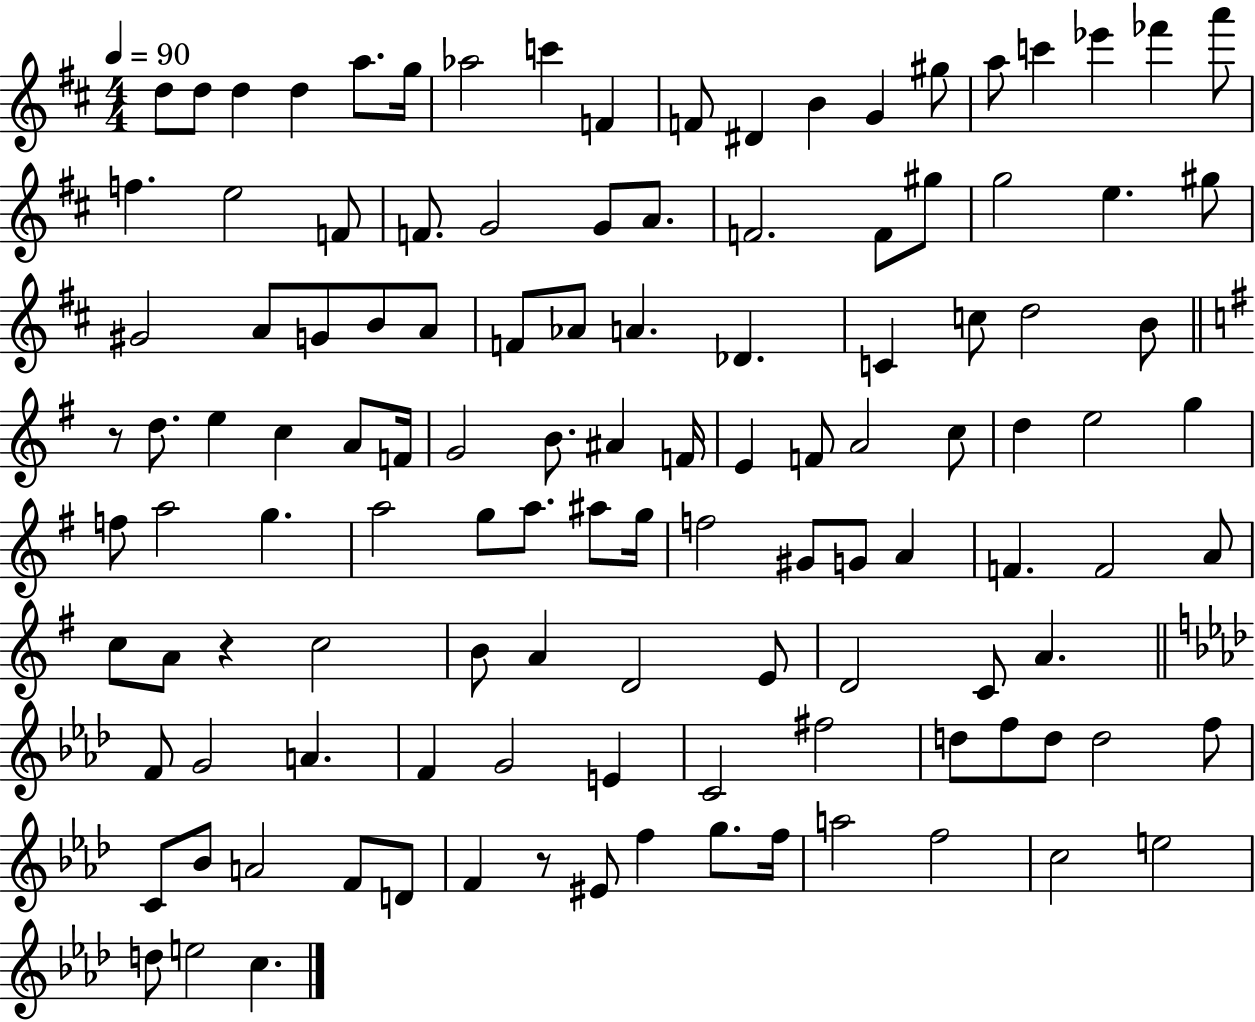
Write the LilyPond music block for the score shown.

{
  \clef treble
  \numericTimeSignature
  \time 4/4
  \key d \major
  \tempo 4 = 90
  d''8 d''8 d''4 d''4 a''8. g''16 | aes''2 c'''4 f'4 | f'8 dis'4 b'4 g'4 gis''8 | a''8 c'''4 ees'''4 fes'''4 a'''8 | \break f''4. e''2 f'8 | f'8. g'2 g'8 a'8. | f'2. f'8 gis''8 | g''2 e''4. gis''8 | \break gis'2 a'8 g'8 b'8 a'8 | f'8 aes'8 a'4. des'4. | c'4 c''8 d''2 b'8 | \bar "||" \break \key g \major r8 d''8. e''4 c''4 a'8 f'16 | g'2 b'8. ais'4 f'16 | e'4 f'8 a'2 c''8 | d''4 e''2 g''4 | \break f''8 a''2 g''4. | a''2 g''8 a''8. ais''8 g''16 | f''2 gis'8 g'8 a'4 | f'4. f'2 a'8 | \break c''8 a'8 r4 c''2 | b'8 a'4 d'2 e'8 | d'2 c'8 a'4. | \bar "||" \break \key aes \major f'8 g'2 a'4. | f'4 g'2 e'4 | c'2 fis''2 | d''8 f''8 d''8 d''2 f''8 | \break c'8 bes'8 a'2 f'8 d'8 | f'4 r8 eis'8 f''4 g''8. f''16 | a''2 f''2 | c''2 e''2 | \break d''8 e''2 c''4. | \bar "|."
}